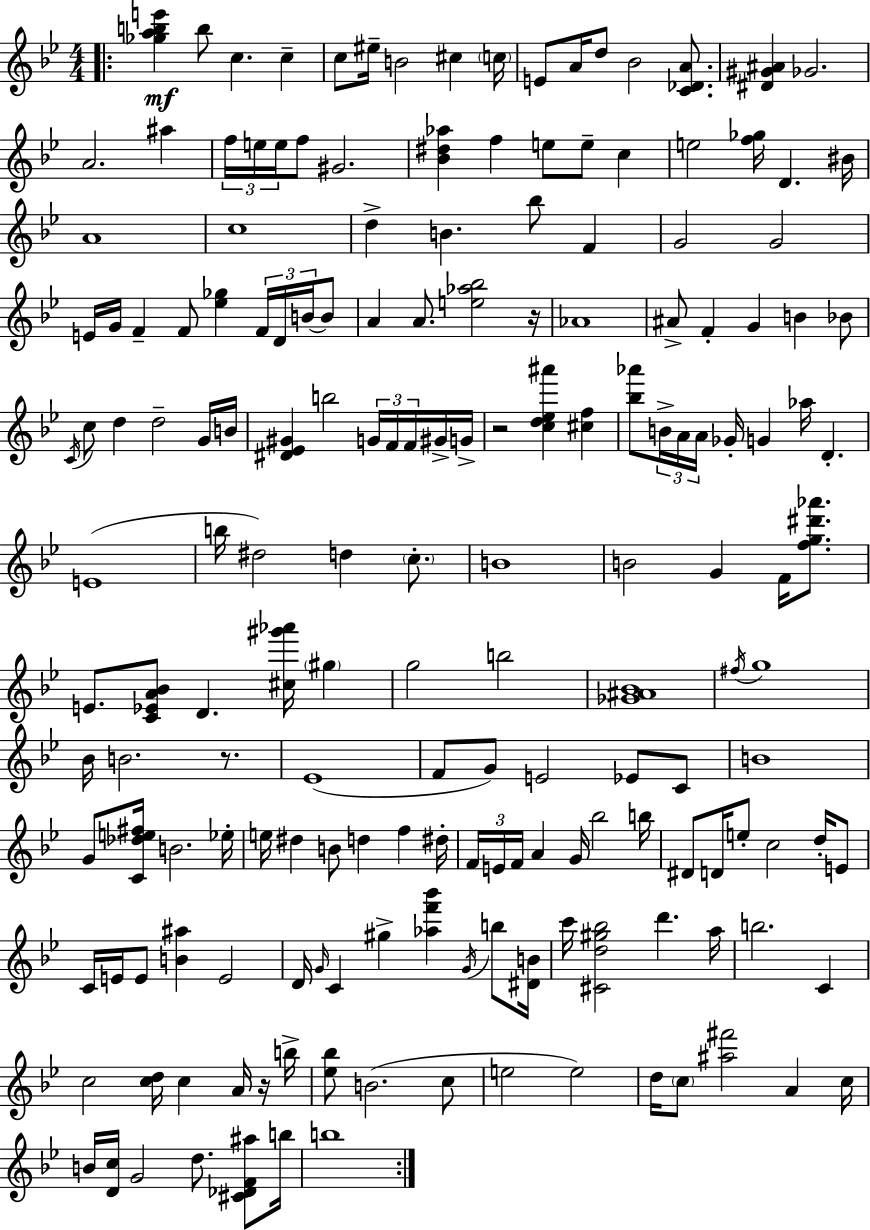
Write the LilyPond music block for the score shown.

{
  \clef treble
  \numericTimeSignature
  \time 4/4
  \key g \minor
  \repeat volta 2 { \bar ".|:" <ges'' a'' b'' e'''>4\mf b''8 c''4. c''4-- | c''8 eis''16-- b'2 cis''4 \parenthesize c''16 | e'8 a'16 d''8 bes'2 <c' des' a'>8. | <dis' gis' ais'>4 ges'2. | \break a'2. ais''4 | \tuplet 3/2 { f''16 e''16 e''16 } f''8 gis'2. | <bes' dis'' aes''>4 f''4 e''8 e''8-- c''4 | e''2 <f'' ges''>16 d'4. bis'16 | \break a'1 | c''1 | d''4-> b'4. bes''8 f'4 | g'2 g'2 | \break e'16 g'16 f'4-- f'8 <ees'' ges''>4 \tuplet 3/2 { f'16 d'16 b'16~ } b'8 | a'4 a'8. <e'' aes'' bes''>2 r16 | aes'1 | ais'8-> f'4-. g'4 b'4 bes'8 | \break \acciaccatura { c'16 } c''8 d''4 d''2-- g'16 b'16 | <dis' ees' gis'>4 b''2 \tuplet 3/2 { g'16 f'16 f'16 } gis'16-> g'16-> | r2 <c'' d'' ees'' ais'''>4 <cis'' f''>4 | <bes'' aes'''>8 \tuplet 3/2 { b'16-> a'16 a'16 } ges'16-. g'4 aes''16 d'4.-. | \break e'1( | b''16 dis''2) d''4 \parenthesize c''8.-. | b'1 | b'2 g'4 f'16 <f'' g'' dis''' aes'''>8. | \break e'8. <c' ees' a' bes'>8 d'4. <cis'' gis''' aes'''>16 \parenthesize gis''4 | g''2 b''2 | <ges' ais' bes'>1 | \acciaccatura { fis''16 } g''1 | \break bes'16 b'2. r8. | ees'1( | f'8 g'8) e'2 ees'8 c'8 | b'1 | \break g'8 <c' des'' e'' fis''>16 b'2. ees''16-. | e''16 dis''4 b'8 d''4 f''4 dis''16-. | \tuplet 3/2 { f'16 e'16 f'16 } a'4 g'16 bes''2 b''16 | dis'8 d'16 e''8-. c''2 d''16-. e'8 | \break c'16 e'16 e'8 <b' ais''>4 e'2 | d'16 \grace { g'16 } c'4 gis''4-> <aes'' f''' bes'''>4 \acciaccatura { g'16 } b''8 <dis' b'>16 | c'''16 <cis' d'' gis'' bes''>2 d'''4. a''16 | b''2. c'4 | \break c''2 <c'' d''>16 c''4 a'16 r16 b''16-> | <ees'' bes''>8 b'2.( c''8 | e''2 e''2) | d''16 \parenthesize c''8 <ais'' fis'''>2 a'4 c''16 | \break b'16 <d' c''>16 g'2 d''8. <cis' des' f' ais''>8 b''16 | b''1 | }
}